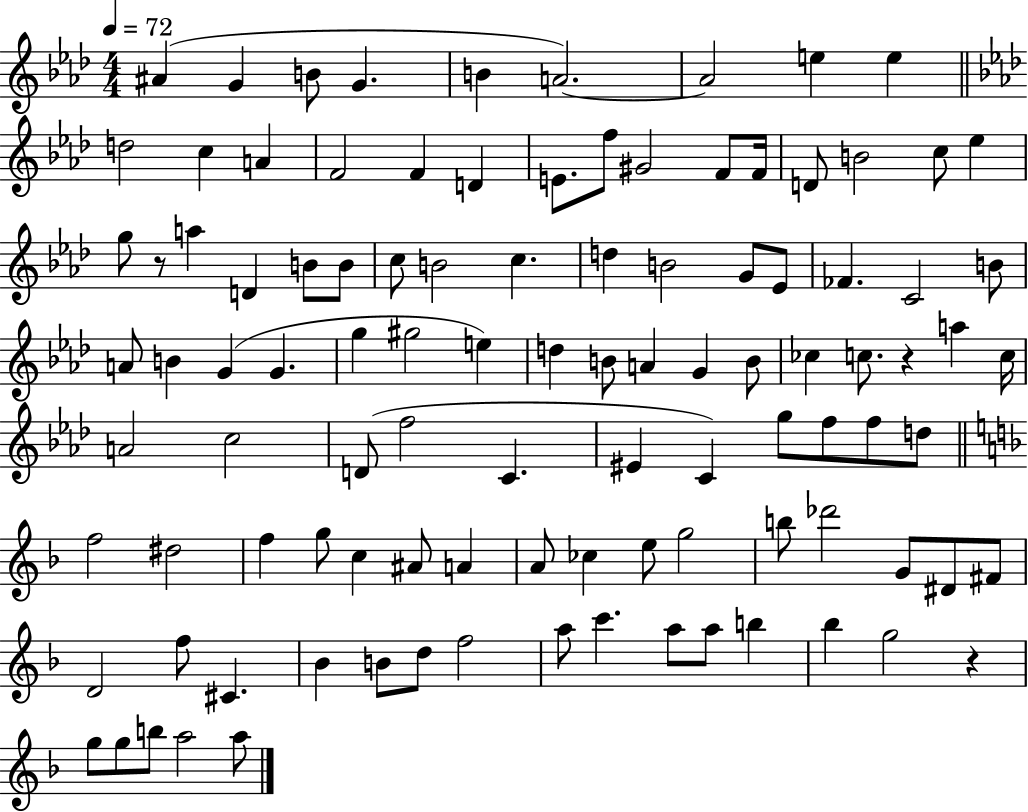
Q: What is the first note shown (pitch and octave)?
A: A#4